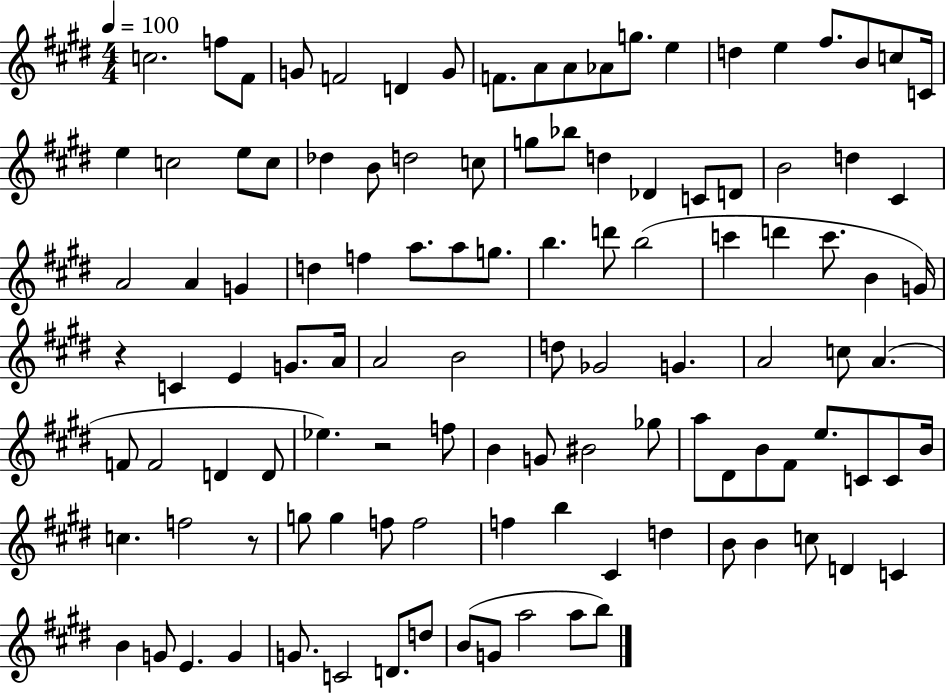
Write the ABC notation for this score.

X:1
T:
M:4/4
L:1/8
Q:1/4=100
K:E
=c6 =f ^F | =G =F4 =D2 =G | =F3/2 A A _A =g3/2 e2 | =d2 e2 f3/2 B =c =C/2 |
e2 =c4 e =c | _d2 B =d4 =c | =g _b =d2 _D2 =C =D | B4 =d2 C2 |
A4 A2 =G2 | =d2 =f2 a3/2 a =g3/2 | b3 =d' (b4 | =c'2 =d'2 =c'3/2 B2 =G/2) |
z2 =C2 E2 =G3/2 A/2 | A4 B4 | =d _G4 =G3 | A4 =c (A3 |
=F =F4 =D2 =D | _e3) z4 =f | B2 =G ^B4 _g | a D B F e3/2 =C =C B/2 |
=c3 =f4 z | =g =g2 =f =f4 | =f2 b2 C2 =d2 | B B2 =c =D2 =C2 |
B2 =G E3 =G2 | =G3/2 =C4 =D3/2 =d | (B =G a4 a b) |]